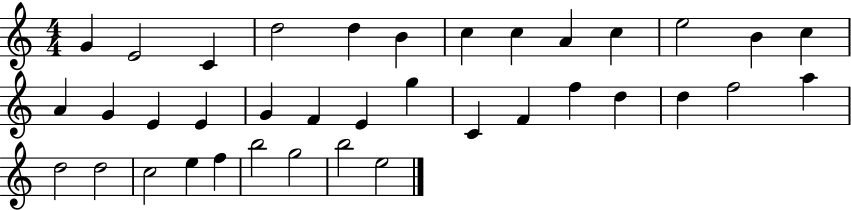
X:1
T:
M:4/4
L:1/8
K:C
G2 E4 C2 | d4 d2 B2 | c2 c2 A2 c2 | e4 B2 c2 |
A2 G2 E2 E2 | G2 F2 E2 g2 | C2 F2 f2 d2 | d2 f4 a2 |
d4 d4 | c4 e2 f2 | b4 g4 | b4 e4 |]